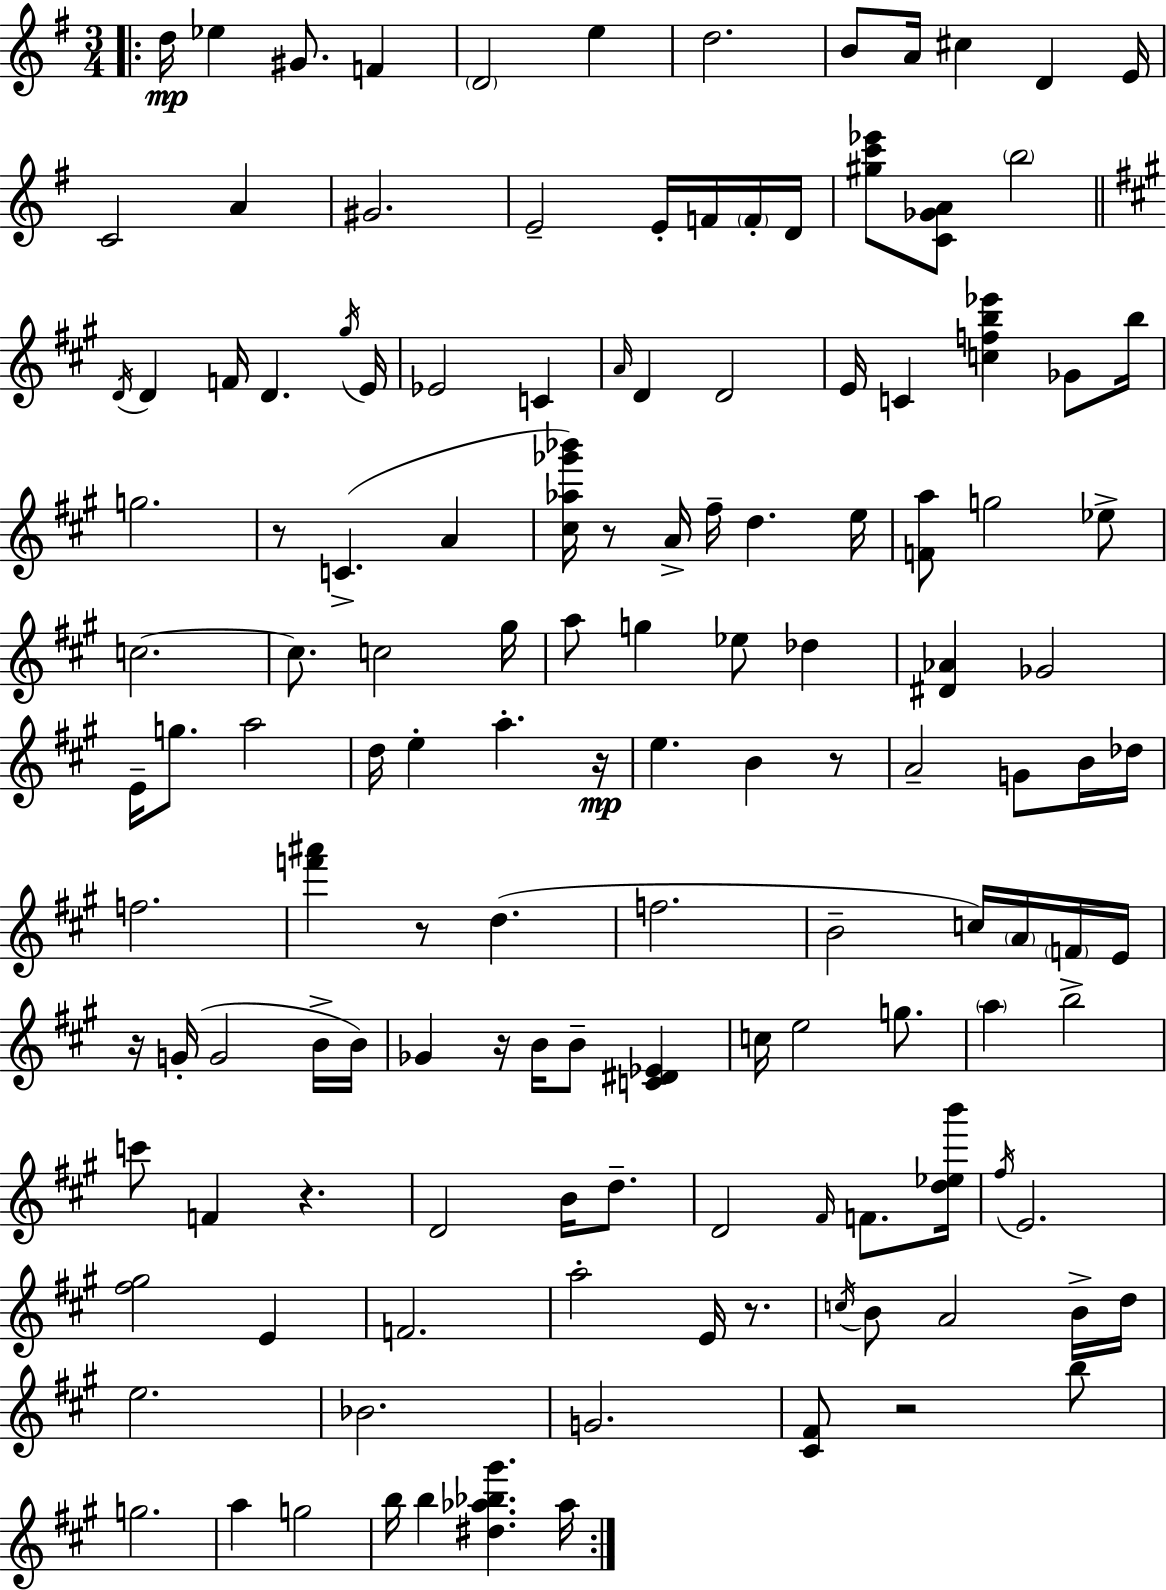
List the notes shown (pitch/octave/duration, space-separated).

D5/s Eb5/q G#4/e. F4/q D4/h E5/q D5/h. B4/e A4/s C#5/q D4/q E4/s C4/h A4/q G#4/h. E4/h E4/s F4/s F4/s D4/s [G#5,C6,Eb6]/e [C4,Gb4,A4]/e B5/h {D4/s} D4/q F4/s D4/q. {G#5/s} E4/s Eb4/h C4/q {A4/s} D4/q D4/h E4/s C4/q [C5,F5,B5,Eb6]/q Gb4/e B5/s G5/h. R/e C4/q. A4/q [C#5,Ab5,Gb6,Bb6]/s R/e A4/s F#5/s D5/q. E5/s [F4,A5]/e G5/h Eb5/e C5/h. C5/e. C5/h G#5/s A5/e G5/q Eb5/e Db5/q [D#4,Ab4]/q Gb4/h E4/s G5/e. A5/h D5/s E5/q A5/q. R/s E5/q. B4/q R/e A4/h G4/e B4/s Db5/s F5/h. [F6,A#6]/q R/e D5/q. F5/h. B4/h C5/s A4/s F4/s E4/s R/s G4/s G4/h B4/s B4/s Gb4/q R/s B4/s B4/e [C4,D#4,Eb4]/q C5/s E5/h G5/e. A5/q B5/h C6/e F4/q R/q. D4/h B4/s D5/e. D4/h {F#4/s} F4/e. [D5,Eb5,B6]/s {F#5/s} E4/h. [F#5,G#5]/h E4/q F4/h. A5/h E4/s R/e. {C5/s} B4/e A4/h B4/s D5/s E5/h. Bb4/h. G4/h. [C#4,F#4]/e R/h B5/e G5/h. A5/q G5/h B5/s B5/q [D#5,Ab5,Bb5,G#6]/q. Ab5/s